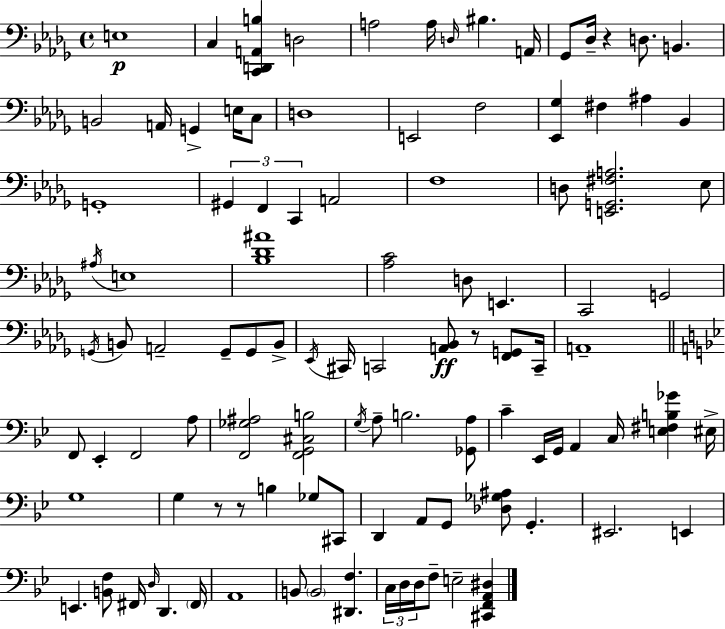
E3/w C3/q [C2,D2,A2,B3]/q D3/h A3/h A3/s {D3/s} B#3/q. A2/s Gb2/e Db3/s R/q D3/e. B2/q. B2/h A2/s G2/q E3/s C3/e D3/w E2/h F3/h [Eb2,Gb3]/q F#3/q A#3/q Bb2/q G2/w 3(G#2/q F2/q C2/q) A2/h F3/w D3/e [E2,G2,F#3,A3]/h. Eb3/e {A#3/s} E3/w [Bb3,Db4,A#4]/w [Ab3,C4]/h D3/e E2/q. C2/h G2/h {G2/s} B2/e A2/h G2/e G2/e B2/e {Eb2/s} C#2/s C2/h [A2,Bb2]/e R/e [F2,G2]/e C2/s A2/w F2/e Eb2/q F2/h A3/e [F2,Gb3,A#3]/h [F2,G2,C#3,B3]/h {G3/s} A3/e B3/h. [Gb2,A3]/e C4/q Eb2/s G2/s A2/q C3/s [E3,F#3,B3,Gb4]/q E#3/s G3/w G3/q R/e R/e B3/q Gb3/e C#2/e D2/q A2/e G2/e [Db3,Gb3,A#3]/e G2/q. E#2/h. E2/q E2/q. [B2,F3]/e F#2/s {D3/s} D2/q. F#2/s A2/w B2/e B2/h [D#2,F3]/q. 3(C3/s D3/s D3/s) F3/e E3/h [C#2,F2,A2,D#3]/q